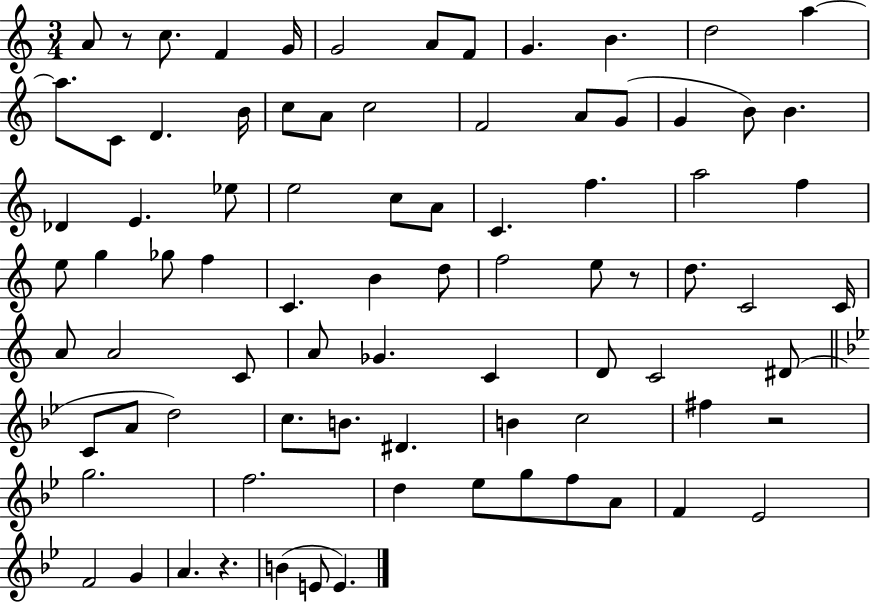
{
  \clef treble
  \numericTimeSignature
  \time 3/4
  \key c \major
  a'8 r8 c''8. f'4 g'16 | g'2 a'8 f'8 | g'4. b'4. | d''2 a''4~ | \break a''8. c'8 d'4. b'16 | c''8 a'8 c''2 | f'2 a'8 g'8( | g'4 b'8) b'4. | \break des'4 e'4. ees''8 | e''2 c''8 a'8 | c'4. f''4. | a''2 f''4 | \break e''8 g''4 ges''8 f''4 | c'4. b'4 d''8 | f''2 e''8 r8 | d''8. c'2 c'16 | \break a'8 a'2 c'8 | a'8 ges'4. c'4 | d'8 c'2 dis'8( | \bar "||" \break \key bes \major c'8 a'8 d''2) | c''8. b'8. dis'4. | b'4 c''2 | fis''4 r2 | \break g''2. | f''2. | d''4 ees''8 g''8 f''8 a'8 | f'4 ees'2 | \break f'2 g'4 | a'4. r4. | b'4( e'8 e'4.) | \bar "|."
}